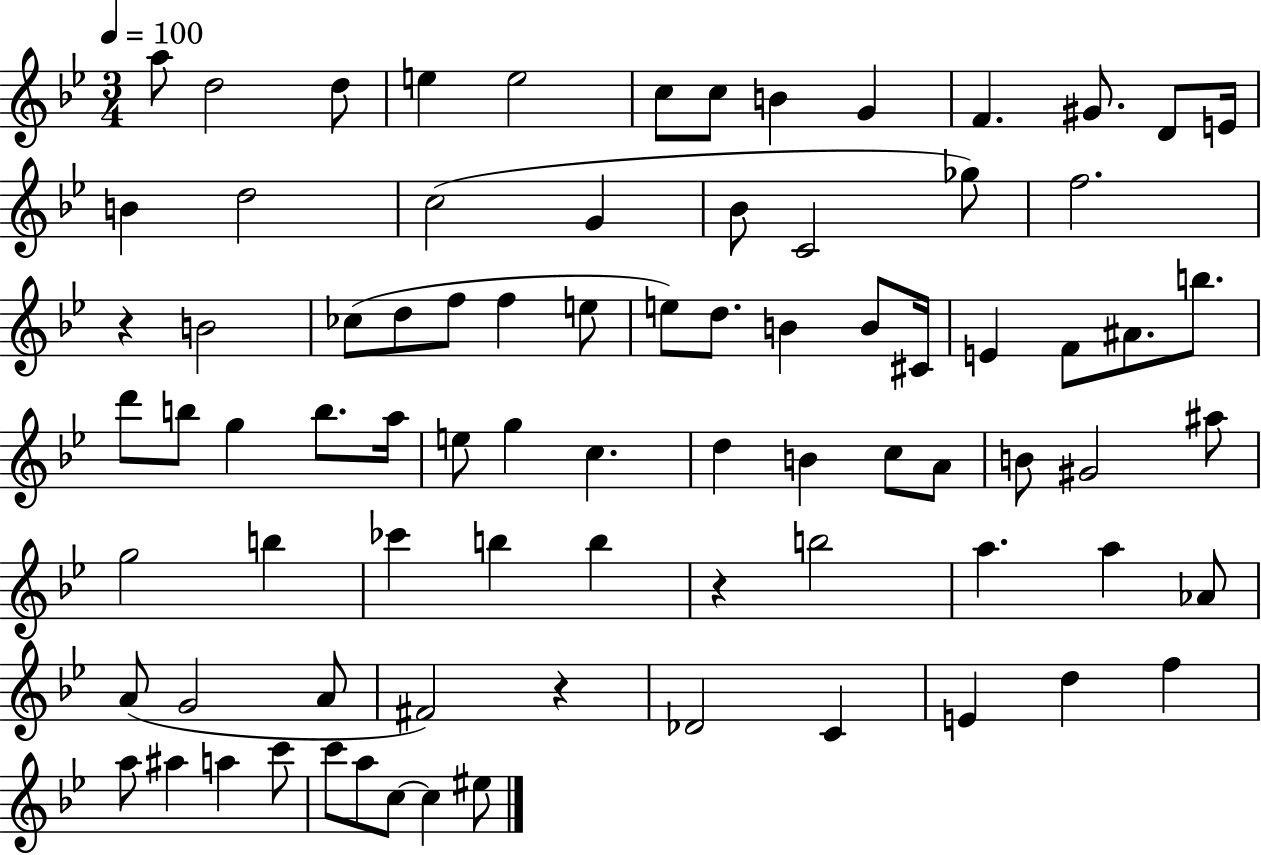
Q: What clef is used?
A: treble